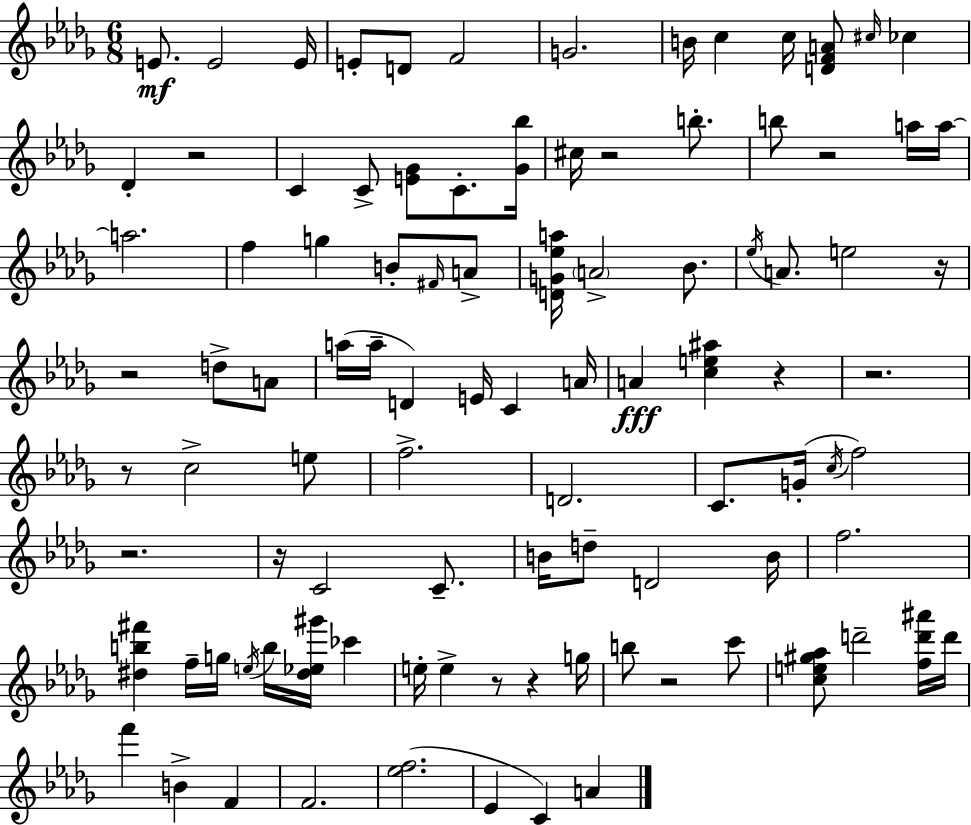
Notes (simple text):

E4/e. E4/h E4/s E4/e D4/e F4/h G4/h. B4/s C5/q C5/s [D4,F4,A4]/e {C#5/s} Cb5/q Db4/q R/h C4/q C4/e [E4,Gb4]/e C4/e. [Gb4,Bb5]/s C#5/s R/h B5/e. B5/e R/h A5/s A5/s A5/h. F5/q G5/q B4/e {F#4/s} A4/e [D4,G4,Eb5,A5]/s A4/h Bb4/e. {Eb5/s} A4/e. E5/h R/s R/h D5/e A4/e A5/s A5/s D4/q E4/s C4/q A4/s A4/q [C5,E5,A#5]/q R/q R/h. R/e C5/h E5/e F5/h. D4/h. C4/e. G4/s {C5/s} F5/h R/h. R/s C4/h C4/e. B4/s D5/e D4/h B4/s F5/h. [D#5,B5,F#6]/q F5/s G5/s {E5/s} B5/s [D#5,Eb5,G#6]/s Cb6/q E5/s E5/q R/e R/q G5/s B5/e R/h C6/e [C5,E5,G#5,Ab5]/e D6/h [F5,D6,A#6]/s D6/s F6/q B4/q F4/q F4/h. [Eb5,F5]/h. Eb4/q C4/q A4/q